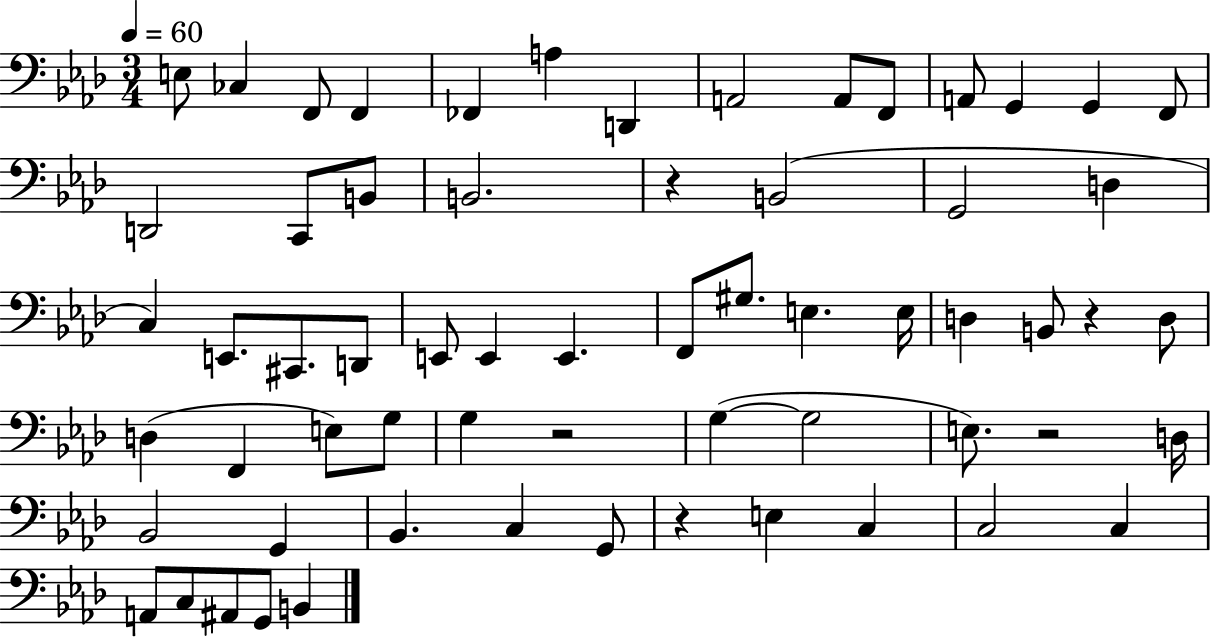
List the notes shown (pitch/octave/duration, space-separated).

E3/e Cb3/q F2/e F2/q Fb2/q A3/q D2/q A2/h A2/e F2/e A2/e G2/q G2/q F2/e D2/h C2/e B2/e B2/h. R/q B2/h G2/h D3/q C3/q E2/e. C#2/e. D2/e E2/e E2/q E2/q. F2/e G#3/e. E3/q. E3/s D3/q B2/e R/q D3/e D3/q F2/q E3/e G3/e G3/q R/h G3/q G3/h E3/e. R/h D3/s Bb2/h G2/q Bb2/q. C3/q G2/e R/q E3/q C3/q C3/h C3/q A2/e C3/e A#2/e G2/e B2/q